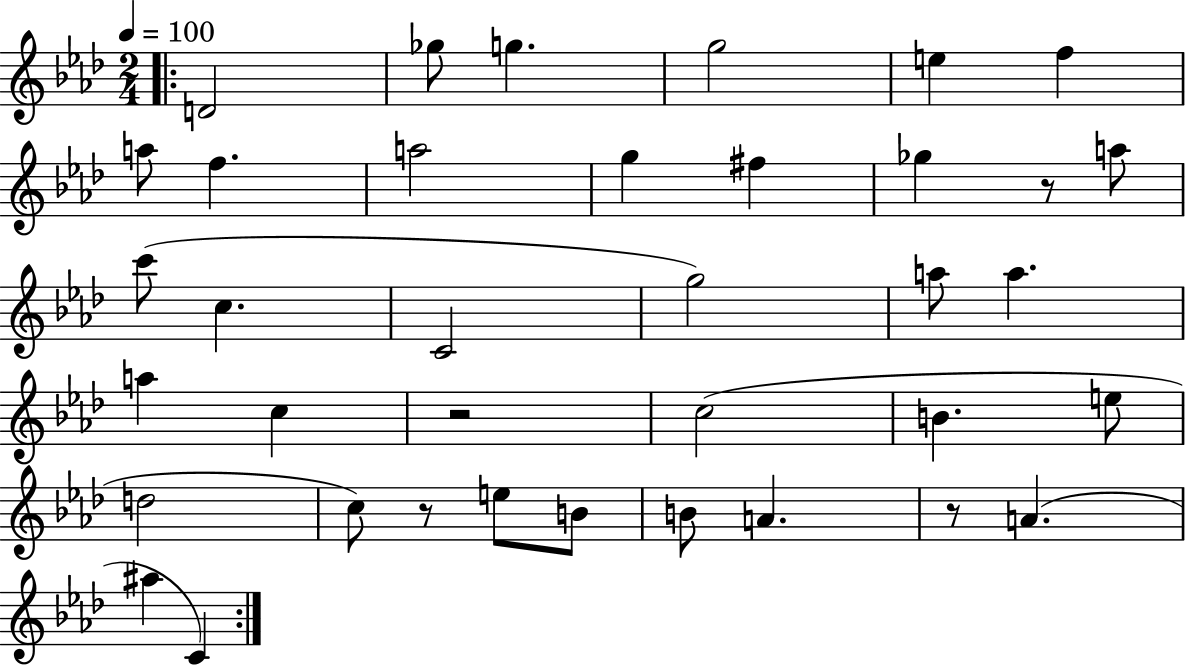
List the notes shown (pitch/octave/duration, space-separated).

D4/h Gb5/e G5/q. G5/h E5/q F5/q A5/e F5/q. A5/h G5/q F#5/q Gb5/q R/e A5/e C6/e C5/q. C4/h G5/h A5/e A5/q. A5/q C5/q R/h C5/h B4/q. E5/e D5/h C5/e R/e E5/e B4/e B4/e A4/q. R/e A4/q. A#5/q C4/q